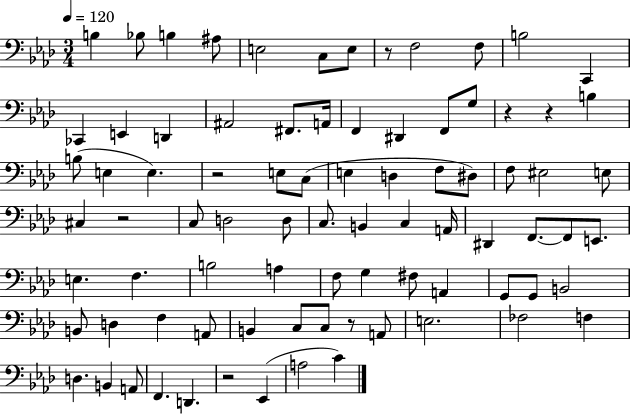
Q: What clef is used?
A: bass